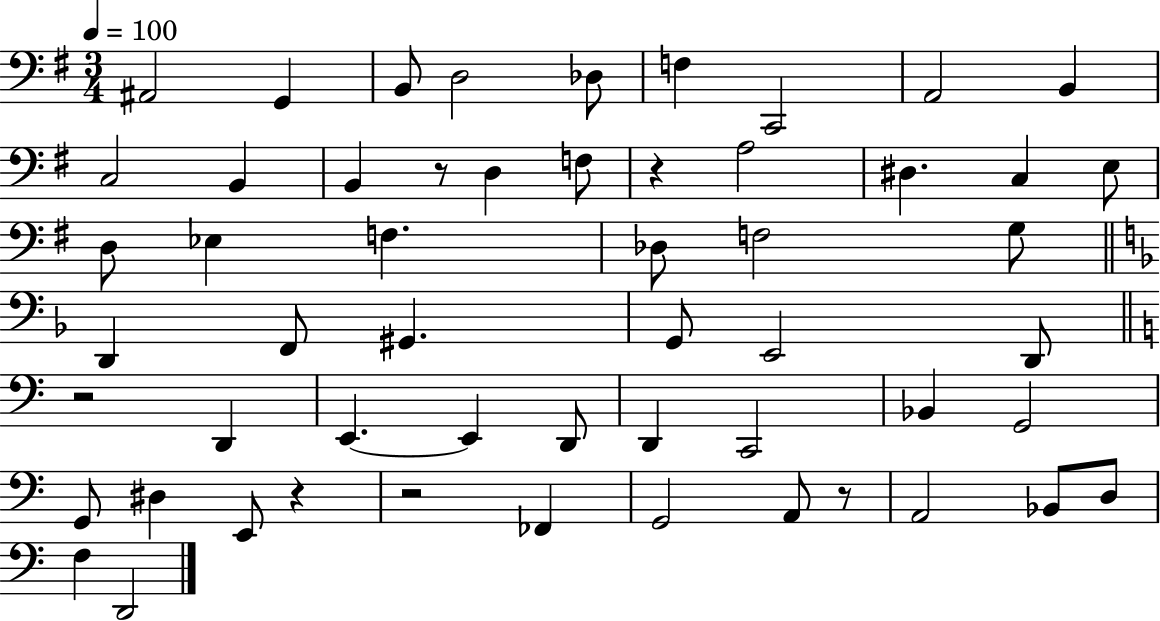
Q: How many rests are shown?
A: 6